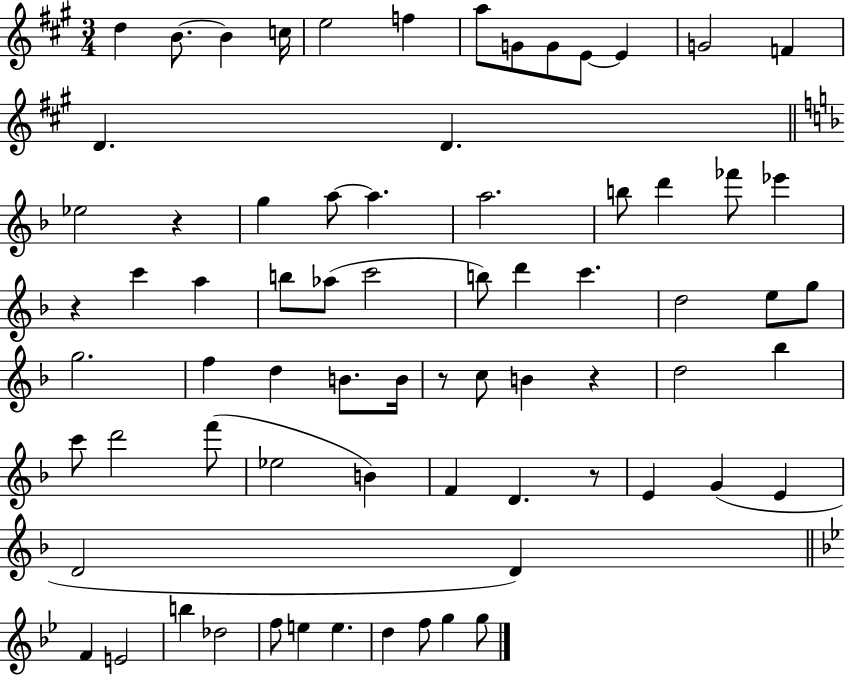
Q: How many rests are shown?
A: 5